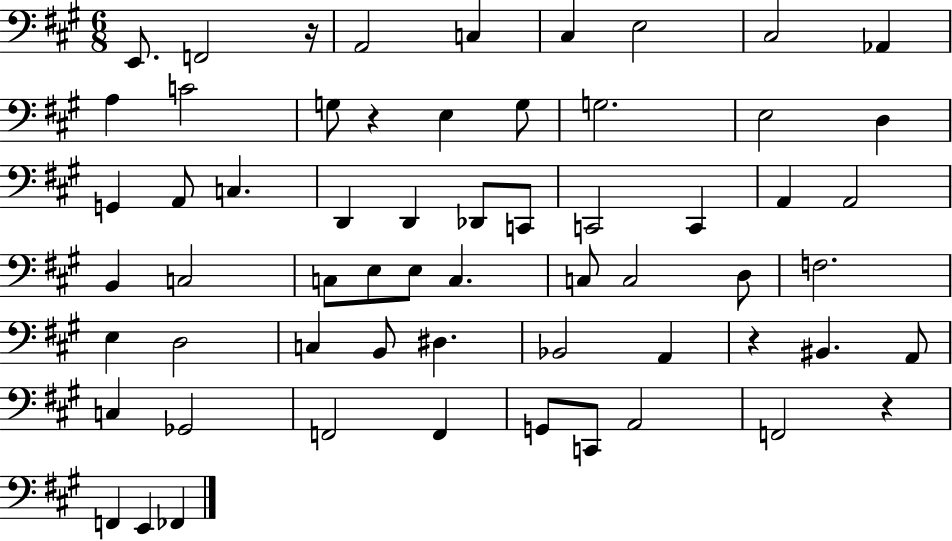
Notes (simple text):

E2/e. F2/h R/s A2/h C3/q C#3/q E3/h C#3/h Ab2/q A3/q C4/h G3/e R/q E3/q G3/e G3/h. E3/h D3/q G2/q A2/e C3/q. D2/q D2/q Db2/e C2/e C2/h C2/q A2/q A2/h B2/q C3/h C3/e E3/e E3/e C3/q. C3/e C3/h D3/e F3/h. E3/q D3/h C3/q B2/e D#3/q. Bb2/h A2/q R/q B#2/q. A2/e C3/q Gb2/h F2/h F2/q G2/e C2/e A2/h F2/h R/q F2/q E2/q Fb2/q